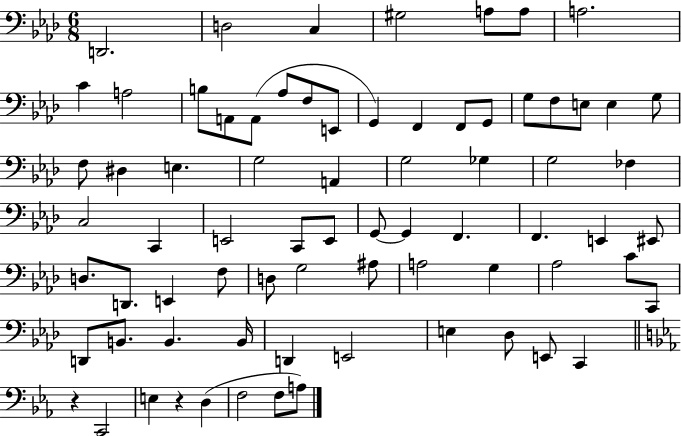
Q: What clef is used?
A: bass